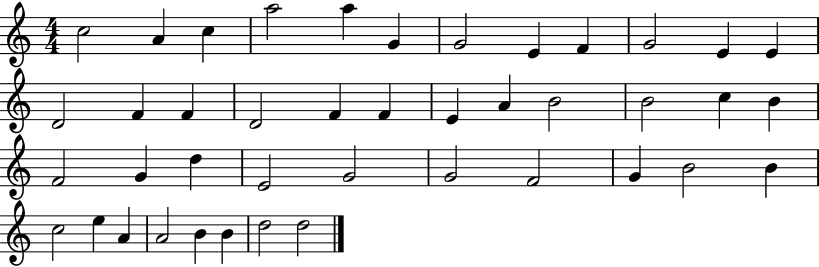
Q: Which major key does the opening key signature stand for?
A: C major